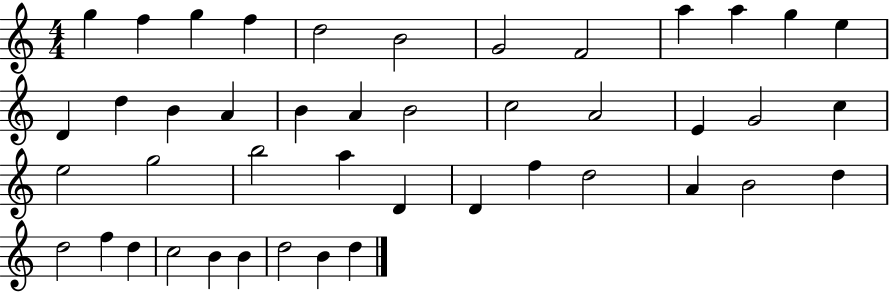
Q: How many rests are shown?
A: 0